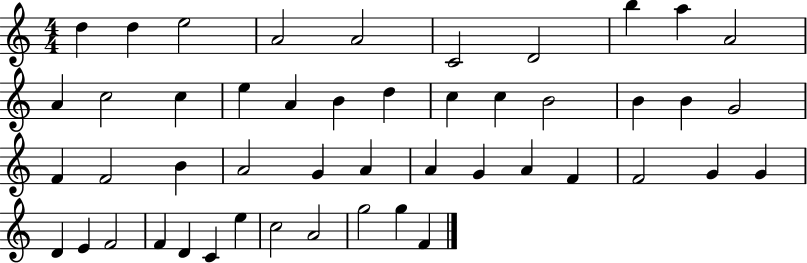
D5/q D5/q E5/h A4/h A4/h C4/h D4/h B5/q A5/q A4/h A4/q C5/h C5/q E5/q A4/q B4/q D5/q C5/q C5/q B4/h B4/q B4/q G4/h F4/q F4/h B4/q A4/h G4/q A4/q A4/q G4/q A4/q F4/q F4/h G4/q G4/q D4/q E4/q F4/h F4/q D4/q C4/q E5/q C5/h A4/h G5/h G5/q F4/q